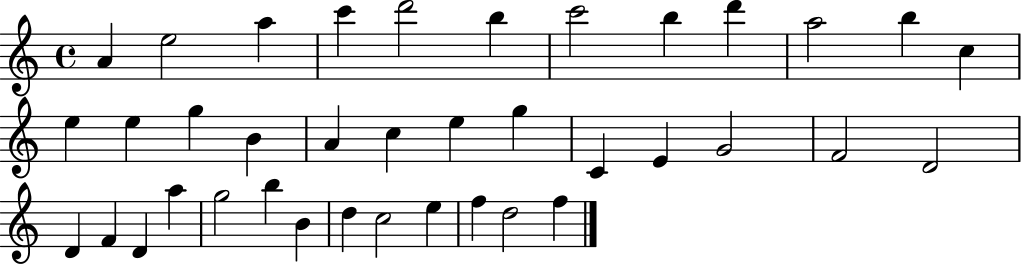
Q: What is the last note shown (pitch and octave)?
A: F5